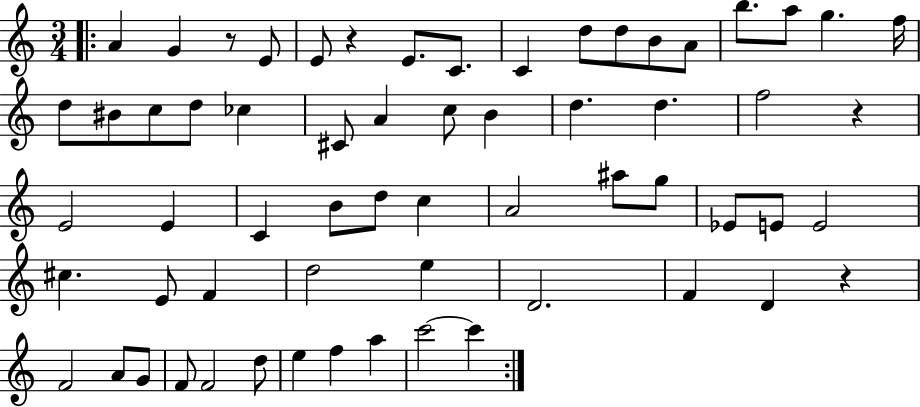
A4/q G4/q R/e E4/e E4/e R/q E4/e. C4/e. C4/q D5/e D5/e B4/e A4/e B5/e. A5/e G5/q. F5/s D5/e B#4/e C5/e D5/e Cb5/q C#4/e A4/q C5/e B4/q D5/q. D5/q. F5/h R/q E4/h E4/q C4/q B4/e D5/e C5/q A4/h A#5/e G5/e Eb4/e E4/e E4/h C#5/q. E4/e F4/q D5/h E5/q D4/h. F4/q D4/q R/q F4/h A4/e G4/e F4/e F4/h D5/e E5/q F5/q A5/q C6/h C6/q